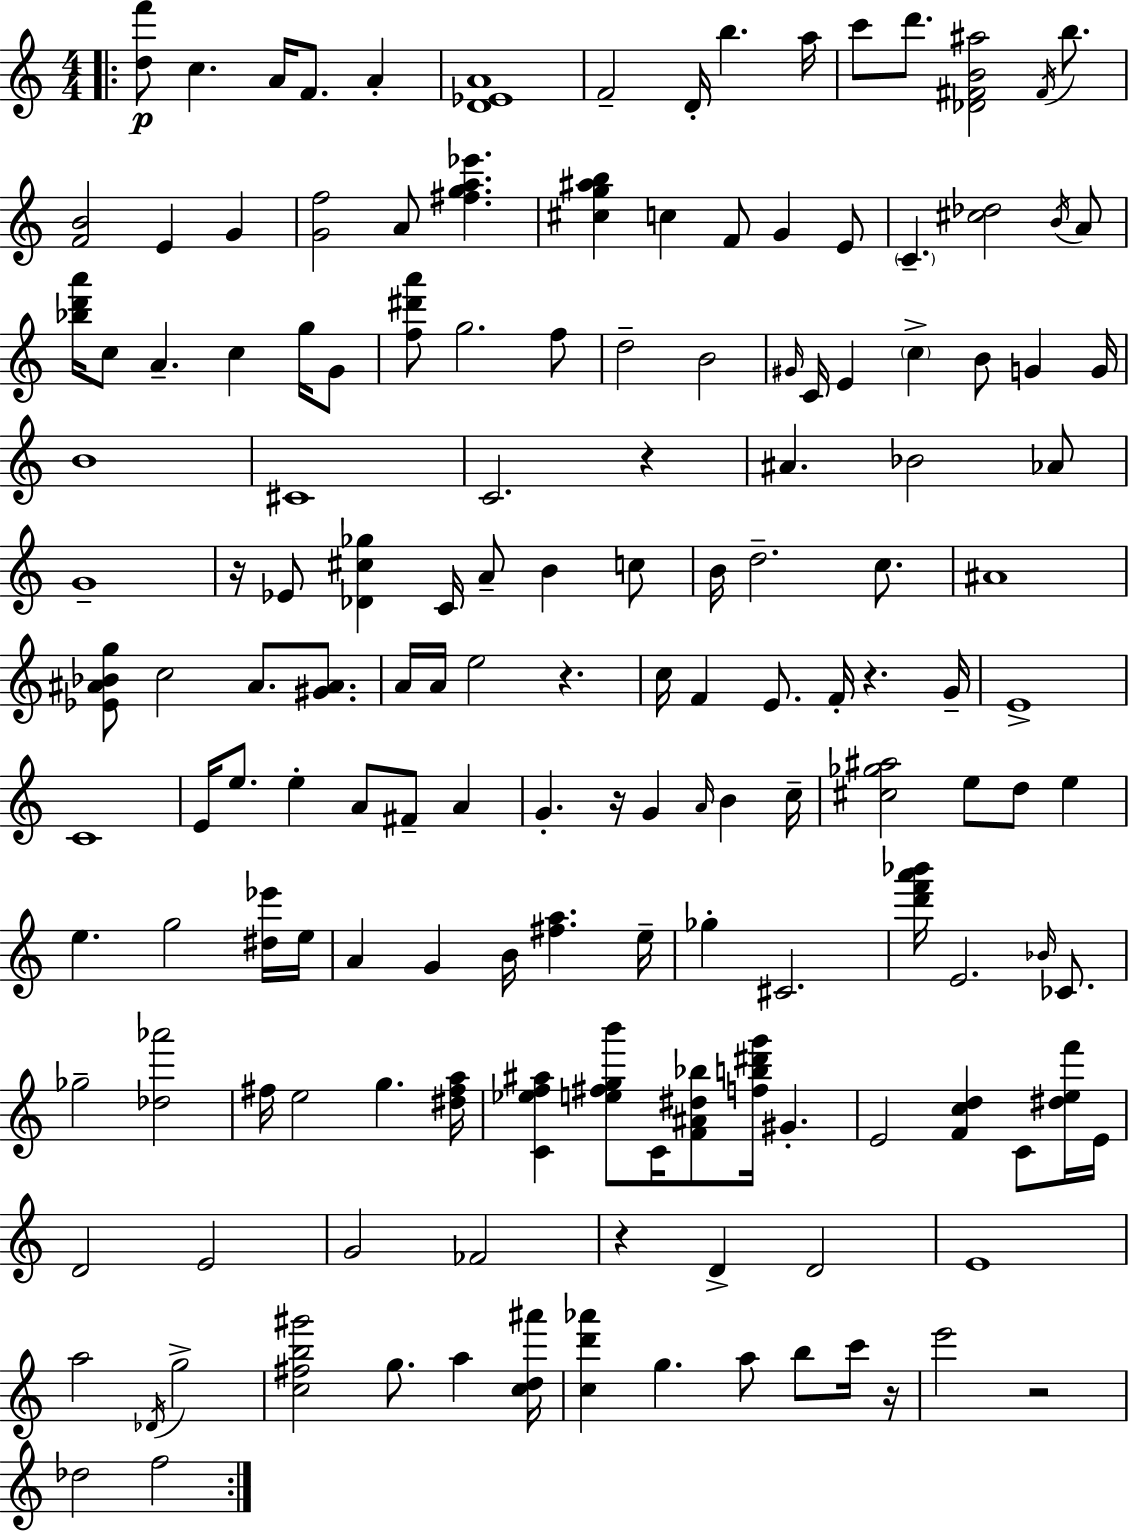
{
  \clef treble
  \numericTimeSignature
  \time 4/4
  \key c \major
  \repeat volta 2 { \bar ".|:" <d'' f'''>8\p c''4. a'16 f'8. a'4-. | <d' ees' a'>1 | f'2-- d'16-. b''4. a''16 | c'''8 d'''8. <des' fis' b' ais''>2 \acciaccatura { fis'16 } b''8. | \break <f' b'>2 e'4 g'4 | <g' f''>2 a'8 <fis'' g'' a'' ees'''>4. | <cis'' g'' ais'' b''>4 c''4 f'8 g'4 e'8 | \parenthesize c'4.-- <cis'' des''>2 \acciaccatura { b'16 } a'8 | \break <bes'' d''' a'''>16 c''8 a'4.-- c''4 g''16 g'8 | <f'' dis''' a'''>8 g''2. f''8 | d''2-- b'2 | \grace { gis'16 } c'16 e'4 \parenthesize c''4-> b'8 g'4 g'16 | \break b'1 | cis'1 | c'2. r4 | ais'4. bes'2 aes'8 | \break g'1-- | r16 ees'8 <des' cis'' ges''>4 c'16 a'8-- b'4 c''8 | b'16 d''2.-- c''8. | ais'1 | \break <ees' ais' bes' g''>8 c''2 ais'8. <gis' ais'>8. | a'16 a'16 e''2 r4. | c''16 f'4 e'8. f'16-. r4. g'16-- | e'1-> | \break c'1 | e'16 e''8. e''4-. a'8 fis'8-- a'4 | g'4.-. r16 g'4 \grace { a'16 } b'4 c''16-- | <cis'' ges'' ais''>2 e''8 d''8 e''4 | \break e''4. g''2 <dis'' ees'''>16 e''16 | a'4 g'4 b'16 <fis'' a''>4. e''16-- | ges''4-. cis'2. | <d''' f''' a''' bes'''>16 e'2. \grace { bes'16 } ces'8. | \break ges''2-- <des'' aes'''>2 | fis''16 e''2 g''4. <dis'' fis'' a''>16 | <c' ees'' f'' ais''>4 <e'' fis'' g'' b'''>8 c'16 <f' ais' dis'' bes''>8 <f'' b'' dis''' g'''>16 gis'4.-. | e'2 <f' c'' d''>4 c'8 <dis'' e'' f'''>16 e'16 | \break d'2 e'2 | g'2 fes'2 | r4 d'4-> d'2 | e'1 | \break a''2 \acciaccatura { des'16 } g''2-> | <c'' fis'' b'' gis'''>2 g''8. a''4 <c'' d'' ais'''>16 | <c'' d''' aes'''>4 g''4. a''8 b''8 c'''16 r16 | e'''2 r2 | \break des''2 f''2 | }
}